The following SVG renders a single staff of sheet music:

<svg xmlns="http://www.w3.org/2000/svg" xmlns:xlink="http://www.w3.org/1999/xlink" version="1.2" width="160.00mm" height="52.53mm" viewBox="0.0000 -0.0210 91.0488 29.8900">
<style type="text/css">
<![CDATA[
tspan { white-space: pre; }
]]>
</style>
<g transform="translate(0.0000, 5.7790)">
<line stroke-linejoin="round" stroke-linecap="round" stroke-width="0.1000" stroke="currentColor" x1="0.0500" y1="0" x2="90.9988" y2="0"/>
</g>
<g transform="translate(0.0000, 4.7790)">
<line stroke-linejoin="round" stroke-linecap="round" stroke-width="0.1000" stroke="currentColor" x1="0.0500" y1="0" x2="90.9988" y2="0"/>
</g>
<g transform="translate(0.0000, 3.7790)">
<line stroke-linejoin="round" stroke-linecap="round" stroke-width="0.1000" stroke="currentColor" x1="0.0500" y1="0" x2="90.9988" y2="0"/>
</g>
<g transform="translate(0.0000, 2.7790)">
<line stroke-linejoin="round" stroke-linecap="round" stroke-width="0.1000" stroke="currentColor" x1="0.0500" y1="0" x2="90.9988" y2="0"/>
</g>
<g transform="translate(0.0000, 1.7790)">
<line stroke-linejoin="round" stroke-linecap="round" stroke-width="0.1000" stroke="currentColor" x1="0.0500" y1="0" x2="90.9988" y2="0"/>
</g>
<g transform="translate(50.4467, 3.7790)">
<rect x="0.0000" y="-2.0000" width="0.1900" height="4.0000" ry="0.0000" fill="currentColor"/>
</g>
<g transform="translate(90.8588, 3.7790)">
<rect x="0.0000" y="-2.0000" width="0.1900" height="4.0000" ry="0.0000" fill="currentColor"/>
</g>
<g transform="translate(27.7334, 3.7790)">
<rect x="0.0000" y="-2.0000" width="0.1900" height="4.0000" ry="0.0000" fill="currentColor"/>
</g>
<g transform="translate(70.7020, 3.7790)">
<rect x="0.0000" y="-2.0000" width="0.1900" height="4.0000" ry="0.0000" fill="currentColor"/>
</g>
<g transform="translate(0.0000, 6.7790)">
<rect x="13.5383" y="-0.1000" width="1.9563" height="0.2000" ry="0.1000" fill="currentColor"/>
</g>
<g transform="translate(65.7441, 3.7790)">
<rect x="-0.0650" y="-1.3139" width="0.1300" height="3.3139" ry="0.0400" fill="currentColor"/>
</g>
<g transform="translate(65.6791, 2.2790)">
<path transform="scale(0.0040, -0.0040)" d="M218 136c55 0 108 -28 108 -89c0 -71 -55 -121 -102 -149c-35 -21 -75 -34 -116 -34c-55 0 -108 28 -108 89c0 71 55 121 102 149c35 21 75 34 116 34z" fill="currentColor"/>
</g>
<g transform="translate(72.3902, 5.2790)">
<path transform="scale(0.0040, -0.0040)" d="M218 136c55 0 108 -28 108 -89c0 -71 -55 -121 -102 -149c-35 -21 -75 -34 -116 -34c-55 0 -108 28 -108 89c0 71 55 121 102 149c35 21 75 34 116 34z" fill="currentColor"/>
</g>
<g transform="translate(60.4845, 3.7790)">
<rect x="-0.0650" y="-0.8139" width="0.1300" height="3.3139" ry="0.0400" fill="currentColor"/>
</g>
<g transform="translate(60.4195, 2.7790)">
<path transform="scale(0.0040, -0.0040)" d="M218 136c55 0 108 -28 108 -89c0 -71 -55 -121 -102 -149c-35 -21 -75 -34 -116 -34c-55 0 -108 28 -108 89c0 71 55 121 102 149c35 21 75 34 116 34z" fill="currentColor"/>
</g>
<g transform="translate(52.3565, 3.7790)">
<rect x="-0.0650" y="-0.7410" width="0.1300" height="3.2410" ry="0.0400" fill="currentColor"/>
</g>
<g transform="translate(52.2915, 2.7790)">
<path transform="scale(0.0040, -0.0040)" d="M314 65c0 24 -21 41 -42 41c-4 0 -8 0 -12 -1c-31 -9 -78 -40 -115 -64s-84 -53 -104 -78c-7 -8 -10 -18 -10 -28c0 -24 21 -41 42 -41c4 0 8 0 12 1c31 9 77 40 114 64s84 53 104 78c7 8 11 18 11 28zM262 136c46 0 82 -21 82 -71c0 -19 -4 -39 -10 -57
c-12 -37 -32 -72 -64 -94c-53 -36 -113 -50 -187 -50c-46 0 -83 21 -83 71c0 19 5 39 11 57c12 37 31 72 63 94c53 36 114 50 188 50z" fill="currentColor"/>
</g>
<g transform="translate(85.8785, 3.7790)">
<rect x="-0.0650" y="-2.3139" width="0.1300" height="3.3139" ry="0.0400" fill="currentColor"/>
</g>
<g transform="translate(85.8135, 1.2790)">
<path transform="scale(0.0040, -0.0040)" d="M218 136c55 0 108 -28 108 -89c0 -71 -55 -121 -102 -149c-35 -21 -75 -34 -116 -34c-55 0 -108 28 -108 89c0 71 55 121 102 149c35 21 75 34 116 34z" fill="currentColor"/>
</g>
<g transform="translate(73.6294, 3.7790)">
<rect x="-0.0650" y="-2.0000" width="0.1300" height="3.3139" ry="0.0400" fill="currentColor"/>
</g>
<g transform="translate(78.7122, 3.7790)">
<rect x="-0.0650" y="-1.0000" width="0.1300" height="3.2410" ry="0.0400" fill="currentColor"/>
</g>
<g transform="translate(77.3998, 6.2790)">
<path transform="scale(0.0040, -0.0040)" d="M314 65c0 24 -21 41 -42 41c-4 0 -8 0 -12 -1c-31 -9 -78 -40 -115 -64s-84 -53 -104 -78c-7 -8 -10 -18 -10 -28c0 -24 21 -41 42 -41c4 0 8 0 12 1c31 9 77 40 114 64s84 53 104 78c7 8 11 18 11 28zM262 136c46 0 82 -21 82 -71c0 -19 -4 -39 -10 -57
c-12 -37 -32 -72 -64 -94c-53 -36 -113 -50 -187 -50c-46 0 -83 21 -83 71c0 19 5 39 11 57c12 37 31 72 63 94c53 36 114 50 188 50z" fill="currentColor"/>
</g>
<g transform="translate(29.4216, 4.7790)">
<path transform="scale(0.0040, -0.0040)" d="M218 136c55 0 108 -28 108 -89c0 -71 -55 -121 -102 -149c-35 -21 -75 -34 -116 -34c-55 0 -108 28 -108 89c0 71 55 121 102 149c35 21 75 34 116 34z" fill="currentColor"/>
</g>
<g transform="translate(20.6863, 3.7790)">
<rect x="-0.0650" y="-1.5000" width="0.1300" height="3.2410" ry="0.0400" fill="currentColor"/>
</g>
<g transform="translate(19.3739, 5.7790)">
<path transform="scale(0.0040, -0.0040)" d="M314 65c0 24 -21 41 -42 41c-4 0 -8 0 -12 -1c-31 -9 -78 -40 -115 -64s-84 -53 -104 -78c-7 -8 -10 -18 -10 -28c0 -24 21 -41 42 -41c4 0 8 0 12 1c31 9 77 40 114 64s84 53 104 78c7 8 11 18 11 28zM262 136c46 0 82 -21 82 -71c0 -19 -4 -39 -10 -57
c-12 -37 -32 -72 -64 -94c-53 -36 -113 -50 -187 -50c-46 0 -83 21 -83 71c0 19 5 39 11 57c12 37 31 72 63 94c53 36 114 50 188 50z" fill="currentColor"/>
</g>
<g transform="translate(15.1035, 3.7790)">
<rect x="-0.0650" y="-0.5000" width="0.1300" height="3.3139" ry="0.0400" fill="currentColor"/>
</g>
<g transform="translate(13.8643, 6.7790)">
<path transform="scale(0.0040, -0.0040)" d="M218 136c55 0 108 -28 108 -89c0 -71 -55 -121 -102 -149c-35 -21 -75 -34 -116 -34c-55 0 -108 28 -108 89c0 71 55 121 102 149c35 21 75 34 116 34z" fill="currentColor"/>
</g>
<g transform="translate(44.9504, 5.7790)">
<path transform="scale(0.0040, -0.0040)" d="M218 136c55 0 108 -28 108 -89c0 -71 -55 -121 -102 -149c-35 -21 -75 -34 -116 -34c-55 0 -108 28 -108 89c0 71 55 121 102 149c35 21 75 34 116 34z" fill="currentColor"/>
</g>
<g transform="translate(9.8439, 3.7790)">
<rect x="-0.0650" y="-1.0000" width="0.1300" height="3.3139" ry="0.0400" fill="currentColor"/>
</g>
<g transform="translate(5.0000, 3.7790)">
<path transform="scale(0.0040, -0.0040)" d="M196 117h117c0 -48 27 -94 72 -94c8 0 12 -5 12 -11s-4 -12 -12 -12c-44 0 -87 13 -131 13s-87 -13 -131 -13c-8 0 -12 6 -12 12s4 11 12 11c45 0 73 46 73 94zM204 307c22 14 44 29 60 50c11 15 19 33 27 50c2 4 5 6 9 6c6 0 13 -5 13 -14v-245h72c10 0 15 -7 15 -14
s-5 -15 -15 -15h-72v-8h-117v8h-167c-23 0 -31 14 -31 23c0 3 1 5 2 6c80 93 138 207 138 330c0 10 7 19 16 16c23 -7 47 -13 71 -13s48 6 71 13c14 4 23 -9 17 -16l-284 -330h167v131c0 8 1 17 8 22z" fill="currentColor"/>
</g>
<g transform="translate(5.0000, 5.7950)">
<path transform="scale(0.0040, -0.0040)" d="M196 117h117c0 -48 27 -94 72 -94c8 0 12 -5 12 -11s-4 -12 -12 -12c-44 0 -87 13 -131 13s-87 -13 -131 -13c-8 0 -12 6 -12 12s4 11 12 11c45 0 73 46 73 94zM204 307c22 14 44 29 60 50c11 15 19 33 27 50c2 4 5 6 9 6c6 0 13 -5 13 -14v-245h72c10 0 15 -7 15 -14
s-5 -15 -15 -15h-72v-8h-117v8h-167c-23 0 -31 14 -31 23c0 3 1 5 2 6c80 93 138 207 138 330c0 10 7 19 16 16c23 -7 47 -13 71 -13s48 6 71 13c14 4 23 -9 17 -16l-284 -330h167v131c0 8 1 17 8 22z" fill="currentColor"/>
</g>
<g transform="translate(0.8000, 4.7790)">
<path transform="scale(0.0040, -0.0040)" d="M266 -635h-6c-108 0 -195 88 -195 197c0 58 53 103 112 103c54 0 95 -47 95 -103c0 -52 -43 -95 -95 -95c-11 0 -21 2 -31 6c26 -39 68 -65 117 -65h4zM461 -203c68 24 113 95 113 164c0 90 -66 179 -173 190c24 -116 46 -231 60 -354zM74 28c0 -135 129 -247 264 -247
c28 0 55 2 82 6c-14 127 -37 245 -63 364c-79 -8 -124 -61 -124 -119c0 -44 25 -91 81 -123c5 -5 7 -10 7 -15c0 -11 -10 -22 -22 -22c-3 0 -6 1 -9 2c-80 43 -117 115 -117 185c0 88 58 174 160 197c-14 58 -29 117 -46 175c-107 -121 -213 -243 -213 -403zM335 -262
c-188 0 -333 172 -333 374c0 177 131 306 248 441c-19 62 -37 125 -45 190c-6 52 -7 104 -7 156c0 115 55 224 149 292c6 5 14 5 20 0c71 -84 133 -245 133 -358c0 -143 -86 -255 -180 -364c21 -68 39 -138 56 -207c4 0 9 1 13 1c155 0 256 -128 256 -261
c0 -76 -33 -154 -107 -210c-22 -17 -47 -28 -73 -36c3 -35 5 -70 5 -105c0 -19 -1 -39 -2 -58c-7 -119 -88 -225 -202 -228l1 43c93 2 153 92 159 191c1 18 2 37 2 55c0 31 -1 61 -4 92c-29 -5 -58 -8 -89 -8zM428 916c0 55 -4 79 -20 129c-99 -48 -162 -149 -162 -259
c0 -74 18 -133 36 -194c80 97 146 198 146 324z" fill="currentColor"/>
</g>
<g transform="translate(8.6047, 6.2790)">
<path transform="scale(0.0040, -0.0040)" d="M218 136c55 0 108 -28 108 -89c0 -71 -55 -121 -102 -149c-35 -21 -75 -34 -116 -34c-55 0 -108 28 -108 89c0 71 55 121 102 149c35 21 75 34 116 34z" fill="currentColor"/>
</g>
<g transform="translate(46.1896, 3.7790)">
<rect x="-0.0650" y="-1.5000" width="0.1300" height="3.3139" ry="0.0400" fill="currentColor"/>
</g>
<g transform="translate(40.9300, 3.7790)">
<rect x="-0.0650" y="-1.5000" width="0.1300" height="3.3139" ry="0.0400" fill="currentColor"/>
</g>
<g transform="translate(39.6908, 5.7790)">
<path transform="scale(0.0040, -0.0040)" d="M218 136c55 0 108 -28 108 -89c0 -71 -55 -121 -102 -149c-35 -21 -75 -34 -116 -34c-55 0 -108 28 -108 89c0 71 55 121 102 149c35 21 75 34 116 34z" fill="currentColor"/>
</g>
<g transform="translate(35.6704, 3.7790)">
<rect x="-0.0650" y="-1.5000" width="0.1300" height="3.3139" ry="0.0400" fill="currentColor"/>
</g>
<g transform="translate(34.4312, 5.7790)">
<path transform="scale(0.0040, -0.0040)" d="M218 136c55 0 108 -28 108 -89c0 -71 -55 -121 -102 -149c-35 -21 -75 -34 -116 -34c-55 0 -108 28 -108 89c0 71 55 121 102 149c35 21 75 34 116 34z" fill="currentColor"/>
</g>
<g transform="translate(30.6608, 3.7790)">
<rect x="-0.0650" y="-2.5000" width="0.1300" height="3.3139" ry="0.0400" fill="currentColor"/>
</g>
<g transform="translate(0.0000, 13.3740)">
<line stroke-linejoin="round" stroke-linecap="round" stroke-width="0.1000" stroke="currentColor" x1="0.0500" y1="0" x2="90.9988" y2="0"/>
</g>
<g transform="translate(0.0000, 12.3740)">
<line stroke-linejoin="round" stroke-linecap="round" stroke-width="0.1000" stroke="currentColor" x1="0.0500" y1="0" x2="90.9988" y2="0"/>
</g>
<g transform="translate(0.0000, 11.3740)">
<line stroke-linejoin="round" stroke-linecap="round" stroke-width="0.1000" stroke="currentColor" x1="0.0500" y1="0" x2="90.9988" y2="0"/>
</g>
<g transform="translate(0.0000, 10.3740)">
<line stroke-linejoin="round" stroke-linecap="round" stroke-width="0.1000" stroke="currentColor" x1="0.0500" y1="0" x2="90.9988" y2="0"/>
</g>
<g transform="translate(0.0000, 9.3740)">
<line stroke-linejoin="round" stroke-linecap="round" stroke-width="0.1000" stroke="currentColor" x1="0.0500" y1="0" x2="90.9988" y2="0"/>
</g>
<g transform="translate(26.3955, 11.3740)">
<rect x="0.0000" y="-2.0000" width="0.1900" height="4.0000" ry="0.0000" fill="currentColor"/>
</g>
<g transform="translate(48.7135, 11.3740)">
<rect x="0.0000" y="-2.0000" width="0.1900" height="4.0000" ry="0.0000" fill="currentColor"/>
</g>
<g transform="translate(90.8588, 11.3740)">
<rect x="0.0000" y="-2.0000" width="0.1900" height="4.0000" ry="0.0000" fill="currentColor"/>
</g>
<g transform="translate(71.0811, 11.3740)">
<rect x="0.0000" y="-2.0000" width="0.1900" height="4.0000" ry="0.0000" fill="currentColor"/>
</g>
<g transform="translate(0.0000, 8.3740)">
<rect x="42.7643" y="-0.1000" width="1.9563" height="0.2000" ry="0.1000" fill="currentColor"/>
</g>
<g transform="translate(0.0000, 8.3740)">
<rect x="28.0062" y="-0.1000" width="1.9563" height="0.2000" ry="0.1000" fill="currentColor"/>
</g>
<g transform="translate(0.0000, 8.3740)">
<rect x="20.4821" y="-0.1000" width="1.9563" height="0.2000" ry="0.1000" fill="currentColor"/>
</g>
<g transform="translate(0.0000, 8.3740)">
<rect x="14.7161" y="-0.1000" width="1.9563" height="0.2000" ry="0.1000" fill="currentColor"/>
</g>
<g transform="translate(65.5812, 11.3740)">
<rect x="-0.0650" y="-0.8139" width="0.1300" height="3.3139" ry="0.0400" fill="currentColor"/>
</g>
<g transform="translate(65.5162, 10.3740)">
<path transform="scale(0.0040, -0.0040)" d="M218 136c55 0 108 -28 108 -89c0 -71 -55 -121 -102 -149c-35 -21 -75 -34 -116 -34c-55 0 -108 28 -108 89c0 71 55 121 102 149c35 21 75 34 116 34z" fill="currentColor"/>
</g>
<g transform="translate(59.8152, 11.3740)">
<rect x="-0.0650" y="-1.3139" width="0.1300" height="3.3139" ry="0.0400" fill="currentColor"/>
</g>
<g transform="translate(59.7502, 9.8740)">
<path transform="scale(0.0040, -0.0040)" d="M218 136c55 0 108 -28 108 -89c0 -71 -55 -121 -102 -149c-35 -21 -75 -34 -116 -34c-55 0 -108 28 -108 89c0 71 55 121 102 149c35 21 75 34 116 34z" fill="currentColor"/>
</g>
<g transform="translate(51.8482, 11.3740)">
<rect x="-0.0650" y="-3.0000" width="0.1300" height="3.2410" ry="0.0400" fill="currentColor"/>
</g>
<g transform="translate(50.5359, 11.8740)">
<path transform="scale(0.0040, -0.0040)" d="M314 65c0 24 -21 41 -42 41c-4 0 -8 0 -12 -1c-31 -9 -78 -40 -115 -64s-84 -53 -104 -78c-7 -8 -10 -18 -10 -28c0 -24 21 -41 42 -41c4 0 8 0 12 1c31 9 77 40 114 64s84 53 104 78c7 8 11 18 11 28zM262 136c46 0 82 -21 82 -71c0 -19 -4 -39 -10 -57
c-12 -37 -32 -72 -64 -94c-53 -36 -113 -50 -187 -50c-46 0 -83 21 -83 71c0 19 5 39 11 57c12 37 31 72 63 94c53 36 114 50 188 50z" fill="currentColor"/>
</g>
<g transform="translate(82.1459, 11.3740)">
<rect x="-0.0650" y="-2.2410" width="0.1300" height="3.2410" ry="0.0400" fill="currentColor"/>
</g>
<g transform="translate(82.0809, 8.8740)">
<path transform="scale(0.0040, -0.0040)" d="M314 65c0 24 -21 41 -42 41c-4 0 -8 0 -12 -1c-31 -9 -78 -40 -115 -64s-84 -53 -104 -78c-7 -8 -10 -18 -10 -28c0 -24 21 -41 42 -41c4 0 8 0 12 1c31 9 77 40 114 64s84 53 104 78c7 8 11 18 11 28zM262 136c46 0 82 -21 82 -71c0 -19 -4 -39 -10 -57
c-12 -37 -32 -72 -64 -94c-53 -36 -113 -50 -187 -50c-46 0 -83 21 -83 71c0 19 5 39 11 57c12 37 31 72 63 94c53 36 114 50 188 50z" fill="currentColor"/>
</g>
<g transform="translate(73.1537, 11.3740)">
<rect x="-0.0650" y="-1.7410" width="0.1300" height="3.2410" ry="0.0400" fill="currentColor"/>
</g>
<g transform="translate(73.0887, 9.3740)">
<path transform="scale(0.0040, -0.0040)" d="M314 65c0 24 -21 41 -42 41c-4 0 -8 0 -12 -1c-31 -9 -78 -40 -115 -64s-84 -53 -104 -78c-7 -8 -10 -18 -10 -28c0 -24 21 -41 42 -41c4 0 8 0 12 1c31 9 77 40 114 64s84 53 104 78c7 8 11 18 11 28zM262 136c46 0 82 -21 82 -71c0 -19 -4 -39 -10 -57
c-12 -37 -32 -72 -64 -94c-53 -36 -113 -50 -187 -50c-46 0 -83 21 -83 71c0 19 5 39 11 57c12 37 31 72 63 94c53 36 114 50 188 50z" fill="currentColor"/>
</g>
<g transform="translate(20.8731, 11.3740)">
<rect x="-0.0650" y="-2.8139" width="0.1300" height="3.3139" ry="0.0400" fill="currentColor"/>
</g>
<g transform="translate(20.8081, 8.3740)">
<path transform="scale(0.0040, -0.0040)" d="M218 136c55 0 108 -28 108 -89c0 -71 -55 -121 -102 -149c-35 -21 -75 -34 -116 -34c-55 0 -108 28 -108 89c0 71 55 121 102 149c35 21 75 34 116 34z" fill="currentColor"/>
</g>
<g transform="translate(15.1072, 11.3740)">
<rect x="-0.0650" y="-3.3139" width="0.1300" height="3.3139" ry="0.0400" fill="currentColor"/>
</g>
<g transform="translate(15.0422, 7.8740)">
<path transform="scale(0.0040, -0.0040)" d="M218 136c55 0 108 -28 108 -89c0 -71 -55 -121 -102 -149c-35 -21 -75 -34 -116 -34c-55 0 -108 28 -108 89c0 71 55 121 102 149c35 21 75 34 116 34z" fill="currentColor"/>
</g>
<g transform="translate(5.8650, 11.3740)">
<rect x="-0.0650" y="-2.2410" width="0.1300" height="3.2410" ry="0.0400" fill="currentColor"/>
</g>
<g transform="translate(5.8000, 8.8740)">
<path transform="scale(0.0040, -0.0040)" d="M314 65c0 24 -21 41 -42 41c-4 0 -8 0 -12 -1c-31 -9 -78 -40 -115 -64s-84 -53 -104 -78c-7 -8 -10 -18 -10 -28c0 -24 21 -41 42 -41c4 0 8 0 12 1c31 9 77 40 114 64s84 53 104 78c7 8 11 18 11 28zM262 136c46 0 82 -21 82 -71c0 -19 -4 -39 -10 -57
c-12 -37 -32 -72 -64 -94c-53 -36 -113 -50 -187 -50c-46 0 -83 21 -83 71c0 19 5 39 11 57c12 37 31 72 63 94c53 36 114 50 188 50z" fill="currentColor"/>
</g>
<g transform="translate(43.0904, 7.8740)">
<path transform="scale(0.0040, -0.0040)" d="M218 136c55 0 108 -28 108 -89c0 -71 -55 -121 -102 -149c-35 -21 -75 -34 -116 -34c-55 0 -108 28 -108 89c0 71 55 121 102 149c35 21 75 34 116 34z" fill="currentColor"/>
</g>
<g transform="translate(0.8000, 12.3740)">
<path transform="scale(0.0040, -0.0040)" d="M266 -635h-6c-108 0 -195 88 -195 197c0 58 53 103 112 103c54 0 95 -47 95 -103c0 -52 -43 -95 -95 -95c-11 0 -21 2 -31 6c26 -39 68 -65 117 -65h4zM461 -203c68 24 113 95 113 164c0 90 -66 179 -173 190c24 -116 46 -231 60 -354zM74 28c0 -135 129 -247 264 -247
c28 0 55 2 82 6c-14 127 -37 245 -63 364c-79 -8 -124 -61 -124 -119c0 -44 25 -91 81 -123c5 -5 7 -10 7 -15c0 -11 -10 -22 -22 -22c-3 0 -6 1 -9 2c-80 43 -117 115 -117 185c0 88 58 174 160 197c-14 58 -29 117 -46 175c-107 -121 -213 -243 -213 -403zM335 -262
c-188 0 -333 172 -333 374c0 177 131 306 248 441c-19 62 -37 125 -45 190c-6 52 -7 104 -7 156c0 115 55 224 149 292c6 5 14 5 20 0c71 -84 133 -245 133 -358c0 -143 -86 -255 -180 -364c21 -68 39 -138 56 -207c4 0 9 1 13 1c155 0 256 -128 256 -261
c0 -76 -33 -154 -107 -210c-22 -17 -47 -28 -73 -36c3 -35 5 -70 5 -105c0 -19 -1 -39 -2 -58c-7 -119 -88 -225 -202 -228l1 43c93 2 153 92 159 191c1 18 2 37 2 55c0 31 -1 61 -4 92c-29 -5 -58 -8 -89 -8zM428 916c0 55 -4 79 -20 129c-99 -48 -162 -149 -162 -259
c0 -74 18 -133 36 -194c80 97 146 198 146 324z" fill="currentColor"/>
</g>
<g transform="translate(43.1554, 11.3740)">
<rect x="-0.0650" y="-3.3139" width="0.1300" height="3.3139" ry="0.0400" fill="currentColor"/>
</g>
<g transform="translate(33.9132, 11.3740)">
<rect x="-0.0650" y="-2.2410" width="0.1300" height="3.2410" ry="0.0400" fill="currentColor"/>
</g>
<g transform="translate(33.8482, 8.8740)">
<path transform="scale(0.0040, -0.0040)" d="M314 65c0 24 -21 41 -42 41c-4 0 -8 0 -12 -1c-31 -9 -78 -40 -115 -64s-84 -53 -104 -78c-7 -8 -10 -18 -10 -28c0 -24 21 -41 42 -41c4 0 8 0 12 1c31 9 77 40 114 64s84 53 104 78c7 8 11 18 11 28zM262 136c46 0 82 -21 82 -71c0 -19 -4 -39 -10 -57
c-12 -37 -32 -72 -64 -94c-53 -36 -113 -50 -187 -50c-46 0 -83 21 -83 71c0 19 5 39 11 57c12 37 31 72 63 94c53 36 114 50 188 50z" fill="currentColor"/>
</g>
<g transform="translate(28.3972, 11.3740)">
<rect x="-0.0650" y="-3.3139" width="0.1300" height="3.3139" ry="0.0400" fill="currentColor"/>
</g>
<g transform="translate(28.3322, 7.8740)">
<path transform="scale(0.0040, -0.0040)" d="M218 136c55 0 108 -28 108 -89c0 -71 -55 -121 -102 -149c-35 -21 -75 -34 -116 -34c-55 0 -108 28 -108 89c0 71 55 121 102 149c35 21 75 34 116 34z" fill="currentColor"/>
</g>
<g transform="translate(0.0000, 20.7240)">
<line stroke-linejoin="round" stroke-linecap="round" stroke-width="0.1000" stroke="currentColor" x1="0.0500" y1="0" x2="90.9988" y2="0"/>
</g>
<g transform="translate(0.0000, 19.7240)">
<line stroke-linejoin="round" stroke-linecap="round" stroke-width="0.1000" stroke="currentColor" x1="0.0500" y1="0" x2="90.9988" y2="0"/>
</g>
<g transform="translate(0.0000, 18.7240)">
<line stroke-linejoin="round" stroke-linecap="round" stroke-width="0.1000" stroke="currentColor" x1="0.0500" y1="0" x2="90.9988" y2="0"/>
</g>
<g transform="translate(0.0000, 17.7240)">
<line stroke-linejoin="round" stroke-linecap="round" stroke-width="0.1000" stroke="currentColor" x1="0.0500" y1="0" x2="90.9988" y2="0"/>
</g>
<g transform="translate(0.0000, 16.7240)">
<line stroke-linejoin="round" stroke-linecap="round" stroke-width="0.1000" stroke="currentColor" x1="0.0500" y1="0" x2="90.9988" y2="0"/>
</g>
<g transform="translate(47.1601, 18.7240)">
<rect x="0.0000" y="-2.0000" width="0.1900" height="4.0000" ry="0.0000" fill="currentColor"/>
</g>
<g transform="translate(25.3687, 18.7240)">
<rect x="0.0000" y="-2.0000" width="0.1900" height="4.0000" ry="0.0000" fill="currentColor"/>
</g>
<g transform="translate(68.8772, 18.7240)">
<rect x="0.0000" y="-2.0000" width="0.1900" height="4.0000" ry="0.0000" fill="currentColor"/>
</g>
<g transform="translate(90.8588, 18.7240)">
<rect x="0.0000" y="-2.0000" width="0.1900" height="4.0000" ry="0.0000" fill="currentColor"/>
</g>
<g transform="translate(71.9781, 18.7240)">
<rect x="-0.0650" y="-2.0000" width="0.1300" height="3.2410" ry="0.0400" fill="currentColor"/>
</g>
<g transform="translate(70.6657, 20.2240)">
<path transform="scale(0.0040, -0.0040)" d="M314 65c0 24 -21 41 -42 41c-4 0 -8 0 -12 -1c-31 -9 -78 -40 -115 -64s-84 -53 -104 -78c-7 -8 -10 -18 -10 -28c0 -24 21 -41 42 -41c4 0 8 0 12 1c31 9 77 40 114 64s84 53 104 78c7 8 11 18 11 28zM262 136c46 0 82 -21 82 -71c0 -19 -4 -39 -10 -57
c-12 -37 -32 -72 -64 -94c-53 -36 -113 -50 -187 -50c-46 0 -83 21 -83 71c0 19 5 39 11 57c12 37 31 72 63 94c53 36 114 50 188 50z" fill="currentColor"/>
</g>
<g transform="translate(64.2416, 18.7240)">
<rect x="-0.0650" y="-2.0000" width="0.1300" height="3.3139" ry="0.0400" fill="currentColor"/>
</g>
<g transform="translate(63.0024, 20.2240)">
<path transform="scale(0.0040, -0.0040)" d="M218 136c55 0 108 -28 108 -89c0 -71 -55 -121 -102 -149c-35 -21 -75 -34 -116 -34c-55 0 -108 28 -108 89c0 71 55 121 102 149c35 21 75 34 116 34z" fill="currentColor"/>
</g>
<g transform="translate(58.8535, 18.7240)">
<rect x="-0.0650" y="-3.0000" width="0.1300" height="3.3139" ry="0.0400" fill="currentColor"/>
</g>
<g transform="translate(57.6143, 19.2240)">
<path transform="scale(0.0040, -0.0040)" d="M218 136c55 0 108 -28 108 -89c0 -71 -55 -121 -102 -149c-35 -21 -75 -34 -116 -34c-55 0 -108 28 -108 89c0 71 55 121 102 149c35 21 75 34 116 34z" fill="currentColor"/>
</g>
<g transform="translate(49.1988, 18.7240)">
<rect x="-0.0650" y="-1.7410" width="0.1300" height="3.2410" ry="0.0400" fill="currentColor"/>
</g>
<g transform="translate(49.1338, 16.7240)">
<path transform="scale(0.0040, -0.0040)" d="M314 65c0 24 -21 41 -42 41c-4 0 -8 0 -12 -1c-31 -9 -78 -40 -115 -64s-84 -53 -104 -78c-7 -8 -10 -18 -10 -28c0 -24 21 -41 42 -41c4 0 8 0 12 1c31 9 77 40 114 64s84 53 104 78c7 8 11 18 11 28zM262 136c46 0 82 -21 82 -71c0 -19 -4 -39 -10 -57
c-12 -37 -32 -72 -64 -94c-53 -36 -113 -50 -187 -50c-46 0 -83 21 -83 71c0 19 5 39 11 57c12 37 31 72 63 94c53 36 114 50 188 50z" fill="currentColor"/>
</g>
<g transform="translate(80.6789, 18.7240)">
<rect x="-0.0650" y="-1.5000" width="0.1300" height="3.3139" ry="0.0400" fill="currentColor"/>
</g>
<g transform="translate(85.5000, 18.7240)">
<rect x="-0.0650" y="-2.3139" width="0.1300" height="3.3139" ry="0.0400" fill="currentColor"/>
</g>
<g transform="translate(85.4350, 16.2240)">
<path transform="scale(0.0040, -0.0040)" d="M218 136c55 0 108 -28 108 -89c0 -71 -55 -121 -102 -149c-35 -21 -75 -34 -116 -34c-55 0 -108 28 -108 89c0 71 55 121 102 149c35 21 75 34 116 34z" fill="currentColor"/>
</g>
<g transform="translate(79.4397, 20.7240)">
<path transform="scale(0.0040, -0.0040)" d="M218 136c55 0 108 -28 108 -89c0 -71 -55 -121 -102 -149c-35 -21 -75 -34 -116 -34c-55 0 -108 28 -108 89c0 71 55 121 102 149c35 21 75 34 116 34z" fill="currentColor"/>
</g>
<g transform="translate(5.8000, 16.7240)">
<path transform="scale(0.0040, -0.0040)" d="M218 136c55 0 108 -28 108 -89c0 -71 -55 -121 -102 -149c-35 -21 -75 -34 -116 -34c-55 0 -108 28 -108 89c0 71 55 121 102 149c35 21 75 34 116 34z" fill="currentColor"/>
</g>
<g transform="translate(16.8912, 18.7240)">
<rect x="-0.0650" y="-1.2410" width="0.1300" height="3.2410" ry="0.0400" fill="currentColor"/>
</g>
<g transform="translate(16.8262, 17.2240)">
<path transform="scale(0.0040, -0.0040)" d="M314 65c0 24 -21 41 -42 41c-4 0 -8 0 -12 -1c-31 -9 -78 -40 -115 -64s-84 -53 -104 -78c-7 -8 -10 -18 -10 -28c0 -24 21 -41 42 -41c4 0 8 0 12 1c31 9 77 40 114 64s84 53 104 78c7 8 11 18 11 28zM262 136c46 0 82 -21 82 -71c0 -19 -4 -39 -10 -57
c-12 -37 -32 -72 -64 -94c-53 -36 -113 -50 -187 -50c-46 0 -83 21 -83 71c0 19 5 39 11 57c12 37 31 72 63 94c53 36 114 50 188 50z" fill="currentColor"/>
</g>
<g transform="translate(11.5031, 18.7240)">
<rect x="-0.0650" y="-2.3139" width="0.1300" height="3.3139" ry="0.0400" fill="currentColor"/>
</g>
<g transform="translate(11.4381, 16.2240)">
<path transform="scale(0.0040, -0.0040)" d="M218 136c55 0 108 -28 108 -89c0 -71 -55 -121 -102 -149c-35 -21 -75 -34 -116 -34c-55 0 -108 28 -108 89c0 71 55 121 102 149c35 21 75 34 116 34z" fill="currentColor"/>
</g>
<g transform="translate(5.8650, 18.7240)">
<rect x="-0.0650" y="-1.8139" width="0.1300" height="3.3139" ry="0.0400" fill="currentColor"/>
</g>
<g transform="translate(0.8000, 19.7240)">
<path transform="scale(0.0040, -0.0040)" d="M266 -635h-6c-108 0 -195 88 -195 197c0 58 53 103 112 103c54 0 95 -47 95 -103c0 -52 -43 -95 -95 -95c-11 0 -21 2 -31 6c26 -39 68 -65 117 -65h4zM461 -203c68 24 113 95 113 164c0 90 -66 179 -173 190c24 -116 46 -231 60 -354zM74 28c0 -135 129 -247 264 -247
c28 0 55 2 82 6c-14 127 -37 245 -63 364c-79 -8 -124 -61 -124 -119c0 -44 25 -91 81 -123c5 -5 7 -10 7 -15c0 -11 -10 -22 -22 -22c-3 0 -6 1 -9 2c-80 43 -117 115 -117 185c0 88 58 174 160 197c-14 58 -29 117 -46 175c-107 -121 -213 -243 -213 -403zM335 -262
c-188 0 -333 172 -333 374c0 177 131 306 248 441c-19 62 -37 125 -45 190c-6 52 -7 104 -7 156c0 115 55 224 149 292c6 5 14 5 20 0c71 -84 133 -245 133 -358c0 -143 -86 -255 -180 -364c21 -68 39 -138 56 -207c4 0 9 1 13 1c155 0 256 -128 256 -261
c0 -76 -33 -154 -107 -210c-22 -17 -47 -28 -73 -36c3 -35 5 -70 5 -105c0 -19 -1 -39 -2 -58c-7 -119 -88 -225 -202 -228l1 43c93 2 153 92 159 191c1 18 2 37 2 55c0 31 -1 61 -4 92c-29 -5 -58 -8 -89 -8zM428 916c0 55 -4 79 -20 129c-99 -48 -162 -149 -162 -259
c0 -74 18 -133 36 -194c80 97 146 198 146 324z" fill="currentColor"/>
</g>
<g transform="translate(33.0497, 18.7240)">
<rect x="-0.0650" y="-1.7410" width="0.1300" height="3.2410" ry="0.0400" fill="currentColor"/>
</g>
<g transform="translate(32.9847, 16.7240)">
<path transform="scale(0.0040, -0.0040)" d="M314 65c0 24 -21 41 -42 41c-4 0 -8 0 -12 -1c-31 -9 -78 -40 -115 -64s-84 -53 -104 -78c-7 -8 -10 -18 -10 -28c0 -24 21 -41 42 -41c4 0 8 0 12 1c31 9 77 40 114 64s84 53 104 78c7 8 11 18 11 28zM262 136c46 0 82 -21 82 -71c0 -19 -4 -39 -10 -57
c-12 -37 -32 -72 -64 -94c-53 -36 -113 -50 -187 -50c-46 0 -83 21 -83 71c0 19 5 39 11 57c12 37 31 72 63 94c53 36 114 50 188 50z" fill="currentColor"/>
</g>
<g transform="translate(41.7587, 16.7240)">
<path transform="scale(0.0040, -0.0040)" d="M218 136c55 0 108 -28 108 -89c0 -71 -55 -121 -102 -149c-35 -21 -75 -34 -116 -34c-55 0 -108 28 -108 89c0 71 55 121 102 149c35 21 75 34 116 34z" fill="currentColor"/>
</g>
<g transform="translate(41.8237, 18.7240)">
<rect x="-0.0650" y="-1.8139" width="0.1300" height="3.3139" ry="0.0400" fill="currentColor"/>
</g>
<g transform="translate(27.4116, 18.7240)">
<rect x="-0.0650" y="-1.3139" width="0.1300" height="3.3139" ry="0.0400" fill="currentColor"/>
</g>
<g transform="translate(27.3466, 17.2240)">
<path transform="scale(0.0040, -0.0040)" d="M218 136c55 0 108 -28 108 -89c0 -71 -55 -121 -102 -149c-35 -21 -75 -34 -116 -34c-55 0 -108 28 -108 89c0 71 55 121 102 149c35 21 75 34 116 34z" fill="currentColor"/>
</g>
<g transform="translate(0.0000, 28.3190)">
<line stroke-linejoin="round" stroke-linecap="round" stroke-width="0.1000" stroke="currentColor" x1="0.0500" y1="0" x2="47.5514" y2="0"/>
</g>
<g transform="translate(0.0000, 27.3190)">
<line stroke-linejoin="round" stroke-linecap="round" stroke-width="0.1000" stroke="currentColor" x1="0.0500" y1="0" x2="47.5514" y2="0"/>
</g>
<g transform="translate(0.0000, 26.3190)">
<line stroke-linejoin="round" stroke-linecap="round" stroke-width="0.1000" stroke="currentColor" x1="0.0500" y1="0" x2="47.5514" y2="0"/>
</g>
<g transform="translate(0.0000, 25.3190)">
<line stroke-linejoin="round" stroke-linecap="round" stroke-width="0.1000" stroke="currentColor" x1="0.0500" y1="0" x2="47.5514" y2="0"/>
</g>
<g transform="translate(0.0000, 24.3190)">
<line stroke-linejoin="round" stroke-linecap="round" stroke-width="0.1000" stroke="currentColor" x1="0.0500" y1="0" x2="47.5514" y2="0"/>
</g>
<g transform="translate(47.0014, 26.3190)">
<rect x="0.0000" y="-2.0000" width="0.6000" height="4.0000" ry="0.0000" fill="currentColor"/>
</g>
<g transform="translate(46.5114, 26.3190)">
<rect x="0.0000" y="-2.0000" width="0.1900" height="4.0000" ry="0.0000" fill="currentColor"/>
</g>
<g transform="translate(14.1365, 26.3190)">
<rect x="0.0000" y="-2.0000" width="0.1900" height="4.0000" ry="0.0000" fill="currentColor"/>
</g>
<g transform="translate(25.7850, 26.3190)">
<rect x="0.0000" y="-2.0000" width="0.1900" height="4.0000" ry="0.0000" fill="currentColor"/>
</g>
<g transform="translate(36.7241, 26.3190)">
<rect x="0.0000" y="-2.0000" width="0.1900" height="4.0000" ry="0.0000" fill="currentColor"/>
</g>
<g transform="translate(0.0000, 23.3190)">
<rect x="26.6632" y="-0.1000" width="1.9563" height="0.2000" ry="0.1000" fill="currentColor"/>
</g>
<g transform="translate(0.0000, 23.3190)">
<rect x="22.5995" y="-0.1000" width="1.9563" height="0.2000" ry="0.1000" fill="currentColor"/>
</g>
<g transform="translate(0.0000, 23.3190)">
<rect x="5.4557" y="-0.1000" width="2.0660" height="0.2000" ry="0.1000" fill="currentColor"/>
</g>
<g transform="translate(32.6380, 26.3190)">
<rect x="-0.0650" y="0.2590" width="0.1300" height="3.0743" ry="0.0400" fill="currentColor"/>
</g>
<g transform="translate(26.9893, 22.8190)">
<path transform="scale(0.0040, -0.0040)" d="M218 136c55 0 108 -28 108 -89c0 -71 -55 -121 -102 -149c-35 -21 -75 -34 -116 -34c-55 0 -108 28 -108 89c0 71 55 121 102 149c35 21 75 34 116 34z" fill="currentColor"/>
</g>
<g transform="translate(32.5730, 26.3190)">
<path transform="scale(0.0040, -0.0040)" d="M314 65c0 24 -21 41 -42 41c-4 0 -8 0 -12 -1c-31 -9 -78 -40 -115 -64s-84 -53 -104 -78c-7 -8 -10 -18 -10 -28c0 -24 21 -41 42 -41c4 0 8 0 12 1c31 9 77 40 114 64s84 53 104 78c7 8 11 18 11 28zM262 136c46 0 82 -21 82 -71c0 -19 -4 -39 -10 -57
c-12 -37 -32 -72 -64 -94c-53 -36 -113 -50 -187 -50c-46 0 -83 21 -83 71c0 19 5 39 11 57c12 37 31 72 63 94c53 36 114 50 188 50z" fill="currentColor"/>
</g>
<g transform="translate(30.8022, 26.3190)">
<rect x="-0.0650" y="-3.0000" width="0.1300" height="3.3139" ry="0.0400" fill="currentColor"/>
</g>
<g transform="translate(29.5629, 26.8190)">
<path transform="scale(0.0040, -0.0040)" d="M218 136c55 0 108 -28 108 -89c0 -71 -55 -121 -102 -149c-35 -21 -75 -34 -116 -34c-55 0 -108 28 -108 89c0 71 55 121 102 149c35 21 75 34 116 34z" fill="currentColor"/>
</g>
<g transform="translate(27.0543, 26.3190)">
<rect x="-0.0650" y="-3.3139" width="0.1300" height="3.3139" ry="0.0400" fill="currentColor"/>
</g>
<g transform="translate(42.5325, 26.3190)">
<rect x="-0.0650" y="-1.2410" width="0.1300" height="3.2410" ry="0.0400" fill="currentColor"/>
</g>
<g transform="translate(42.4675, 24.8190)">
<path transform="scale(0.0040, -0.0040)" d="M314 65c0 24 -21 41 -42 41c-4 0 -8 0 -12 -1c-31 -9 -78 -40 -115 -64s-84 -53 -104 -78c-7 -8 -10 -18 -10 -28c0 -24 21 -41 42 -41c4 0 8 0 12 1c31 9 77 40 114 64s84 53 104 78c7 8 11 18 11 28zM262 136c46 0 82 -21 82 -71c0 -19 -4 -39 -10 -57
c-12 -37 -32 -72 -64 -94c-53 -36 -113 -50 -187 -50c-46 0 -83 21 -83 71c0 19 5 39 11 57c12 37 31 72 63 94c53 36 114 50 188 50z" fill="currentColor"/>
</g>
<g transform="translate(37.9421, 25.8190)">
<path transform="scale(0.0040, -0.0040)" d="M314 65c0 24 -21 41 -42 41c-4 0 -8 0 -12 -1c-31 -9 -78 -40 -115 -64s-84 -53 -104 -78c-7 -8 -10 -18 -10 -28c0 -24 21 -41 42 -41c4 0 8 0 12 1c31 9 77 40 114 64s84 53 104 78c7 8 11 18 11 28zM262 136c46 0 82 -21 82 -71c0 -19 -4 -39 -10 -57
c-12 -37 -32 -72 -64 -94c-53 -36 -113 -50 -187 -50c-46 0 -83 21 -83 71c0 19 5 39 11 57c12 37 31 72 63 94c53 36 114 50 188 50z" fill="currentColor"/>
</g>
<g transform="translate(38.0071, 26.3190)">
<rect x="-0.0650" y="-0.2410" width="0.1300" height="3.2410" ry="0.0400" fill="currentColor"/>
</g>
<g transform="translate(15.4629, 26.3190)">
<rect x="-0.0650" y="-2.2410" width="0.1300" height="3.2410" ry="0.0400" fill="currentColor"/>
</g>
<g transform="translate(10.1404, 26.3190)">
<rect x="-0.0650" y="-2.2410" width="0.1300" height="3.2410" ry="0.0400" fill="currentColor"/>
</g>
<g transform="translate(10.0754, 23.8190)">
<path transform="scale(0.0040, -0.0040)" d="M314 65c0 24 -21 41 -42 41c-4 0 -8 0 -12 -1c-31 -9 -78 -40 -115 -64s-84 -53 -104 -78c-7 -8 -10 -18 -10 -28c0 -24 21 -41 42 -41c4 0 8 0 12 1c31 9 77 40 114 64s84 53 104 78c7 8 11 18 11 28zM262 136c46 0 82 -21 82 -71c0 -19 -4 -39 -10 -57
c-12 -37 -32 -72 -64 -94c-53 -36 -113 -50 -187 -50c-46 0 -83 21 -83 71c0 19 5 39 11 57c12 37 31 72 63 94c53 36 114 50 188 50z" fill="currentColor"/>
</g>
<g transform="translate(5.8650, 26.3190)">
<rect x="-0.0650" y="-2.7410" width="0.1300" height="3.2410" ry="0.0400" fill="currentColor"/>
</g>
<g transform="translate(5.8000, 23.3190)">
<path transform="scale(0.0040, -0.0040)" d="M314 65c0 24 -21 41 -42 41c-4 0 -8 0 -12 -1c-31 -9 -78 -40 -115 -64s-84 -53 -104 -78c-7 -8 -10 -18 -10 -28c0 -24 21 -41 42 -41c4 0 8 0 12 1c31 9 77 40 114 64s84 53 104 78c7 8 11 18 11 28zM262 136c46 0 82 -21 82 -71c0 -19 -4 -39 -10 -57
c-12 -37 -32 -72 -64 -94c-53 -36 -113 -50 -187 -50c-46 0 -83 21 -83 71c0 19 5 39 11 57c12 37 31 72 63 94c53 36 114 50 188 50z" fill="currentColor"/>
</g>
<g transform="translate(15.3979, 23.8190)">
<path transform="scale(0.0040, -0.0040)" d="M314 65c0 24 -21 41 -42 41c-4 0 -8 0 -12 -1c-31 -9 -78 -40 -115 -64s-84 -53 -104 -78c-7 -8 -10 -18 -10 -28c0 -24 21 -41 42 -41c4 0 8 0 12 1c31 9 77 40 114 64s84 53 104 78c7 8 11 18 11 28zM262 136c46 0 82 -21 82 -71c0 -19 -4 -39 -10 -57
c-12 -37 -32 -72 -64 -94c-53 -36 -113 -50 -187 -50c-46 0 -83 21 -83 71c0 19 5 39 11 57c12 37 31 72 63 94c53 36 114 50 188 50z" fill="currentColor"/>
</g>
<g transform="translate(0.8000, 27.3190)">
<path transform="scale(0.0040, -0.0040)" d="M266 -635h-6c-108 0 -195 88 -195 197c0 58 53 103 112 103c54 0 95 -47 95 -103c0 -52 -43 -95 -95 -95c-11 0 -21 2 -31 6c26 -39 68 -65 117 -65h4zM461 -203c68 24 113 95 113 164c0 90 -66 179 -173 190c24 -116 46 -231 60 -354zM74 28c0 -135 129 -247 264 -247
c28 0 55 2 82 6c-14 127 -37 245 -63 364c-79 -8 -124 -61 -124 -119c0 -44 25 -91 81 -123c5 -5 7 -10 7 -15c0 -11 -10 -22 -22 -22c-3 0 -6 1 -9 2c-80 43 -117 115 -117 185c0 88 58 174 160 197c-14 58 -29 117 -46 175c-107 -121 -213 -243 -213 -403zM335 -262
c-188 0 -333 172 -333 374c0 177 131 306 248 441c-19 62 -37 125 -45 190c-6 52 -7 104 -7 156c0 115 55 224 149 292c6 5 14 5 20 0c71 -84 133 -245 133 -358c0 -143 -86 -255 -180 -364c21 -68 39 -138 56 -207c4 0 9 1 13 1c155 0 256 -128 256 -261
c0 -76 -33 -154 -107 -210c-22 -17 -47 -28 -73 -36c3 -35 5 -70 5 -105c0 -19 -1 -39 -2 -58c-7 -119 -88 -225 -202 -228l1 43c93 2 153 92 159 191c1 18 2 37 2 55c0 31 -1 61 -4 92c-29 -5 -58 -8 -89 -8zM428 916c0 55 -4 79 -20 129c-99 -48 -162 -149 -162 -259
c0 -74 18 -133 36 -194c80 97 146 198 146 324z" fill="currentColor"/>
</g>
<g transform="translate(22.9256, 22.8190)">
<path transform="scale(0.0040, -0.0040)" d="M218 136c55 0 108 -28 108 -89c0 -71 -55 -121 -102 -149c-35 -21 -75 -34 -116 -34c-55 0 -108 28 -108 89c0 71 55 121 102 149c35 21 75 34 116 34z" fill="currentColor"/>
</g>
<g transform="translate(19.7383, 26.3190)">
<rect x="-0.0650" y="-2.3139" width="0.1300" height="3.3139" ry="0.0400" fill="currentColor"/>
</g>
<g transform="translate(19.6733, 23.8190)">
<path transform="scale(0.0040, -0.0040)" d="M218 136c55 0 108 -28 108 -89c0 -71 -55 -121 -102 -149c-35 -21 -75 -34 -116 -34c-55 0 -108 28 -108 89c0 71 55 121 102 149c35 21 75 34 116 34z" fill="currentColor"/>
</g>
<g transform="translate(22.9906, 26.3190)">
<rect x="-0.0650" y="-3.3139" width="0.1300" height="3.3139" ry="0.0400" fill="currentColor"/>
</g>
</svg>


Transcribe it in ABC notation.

X:1
T:
M:4/4
L:1/8
K:C
D2 C2 E4 | G2 E2 E2 E2 | d4 d2 e2 | F2 D4 g2 |
g4 b2 a2 | b2 g4 b2 | A4 e2 d2 | f4 g4 |
f2 g2 e4 | e2 f4 f2 | f4 A2 F2 | F4 E2 g2 |
a4 g4 | g4 g2 b2 | b2 A2 B4 | c4 e4 |]